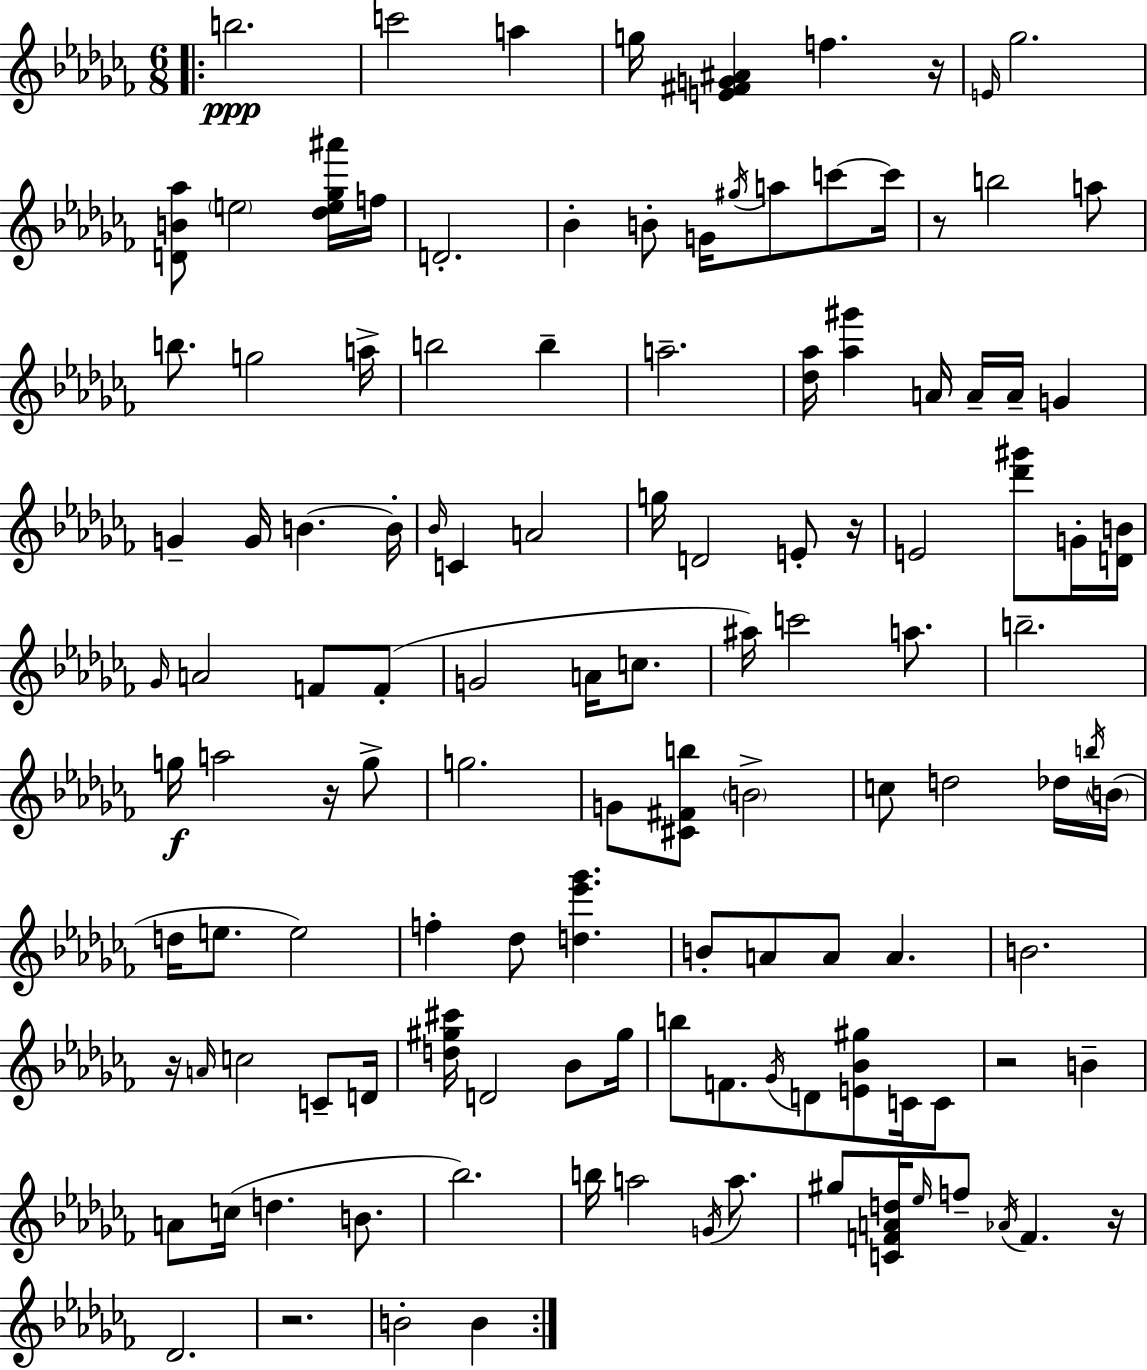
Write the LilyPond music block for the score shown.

{
  \clef treble
  \numericTimeSignature
  \time 6/8
  \key aes \minor
  \repeat volta 2 { \bar ".|:" b''2.\ppp | c'''2 a''4 | g''16 <e' fis' g' ais'>4 f''4. r16 | \grace { e'16 } ges''2. | \break <d' b' aes''>8 \parenthesize e''2 <des'' e'' ges'' ais'''>16 f''16 | d'2.-. | bes'4-. b'8-. g'16 \acciaccatura { gis''16 } a''8 c'''8~ c'''16 | r8 b''2 a''8 | \break b''8. g''2 a''16-> | b''2 b''4-- | a''2.-- | <des'' aes''>16 <aes'' gis'''>4 a'16 a'16-- a'16-- g'4 | \break g'4-- g'16 b'4.~ b'16-. | \grace { bes'16 } c'4 a'2 | g''16 d'2 e'8-. r16 | e'2 <des''' gis'''>8 g'16-. <d' b'>16 | \break \grace { ges'16 } a'2 f'8 f'8-.( | g'2 a'16 c''8. | ais''16) c'''2 a''8. | b''2.-- | \break g''16\f a''2 r16 g''8-> | g''2. | g'8 <cis' fis' b''>8 \parenthesize b'2-> | c''8 d''2 des''16 \acciaccatura { b''16 }( \parenthesize b'16 | \break d''16 e''8. e''2) | f''4-. des''8 <d'' ees''' ges'''>4. | b'8-. a'8 a'8 a'4. | b'2. | \break r16 \grace { a'16 } c''2 c'8-- d'16 | <d'' gis'' cis'''>16 d'2 bes'8 gis''16 | b''8 f'8. \acciaccatura { ges'16 } d'8 <e' bes' gis''>8 c'16 c'8 | r2 b'4-- | \break a'8 c''16( d''4. b'8. | bes''2.) | b''16 a''2 \acciaccatura { g'16 } a''8. | gis''8 <c' f' a' d''>16 \grace { ees''16 } f''8-- \acciaccatura { aes'16 } f'4. r16 | \break des'2. | r2. | b'2-. b'4 | }
}